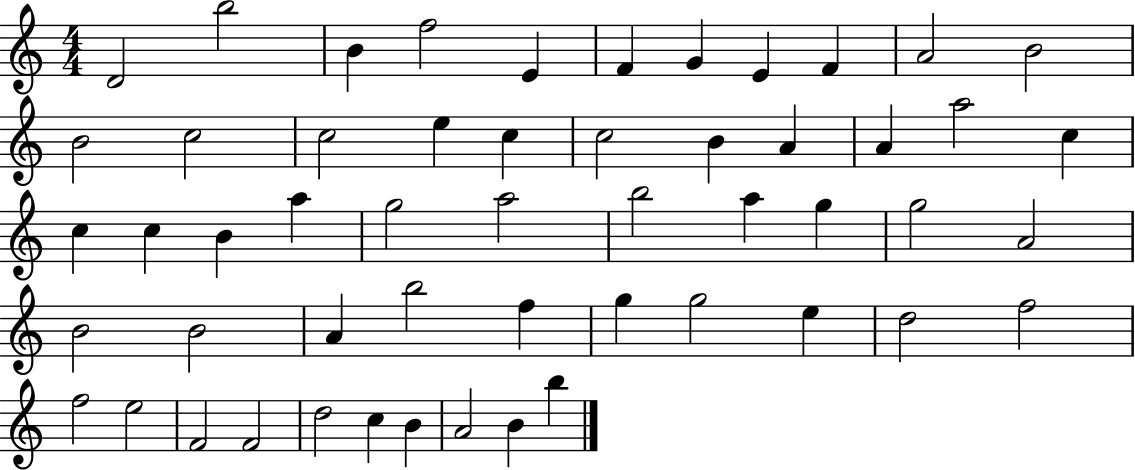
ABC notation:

X:1
T:
M:4/4
L:1/8
K:C
D4 b4 | B2 f4 E2 | F2 G2 E2 F2 | A4 B4 |
B4 c4 | c4 e2 c2 | c4 B2 A2 | A2 a4 c2 |
c2 c2 B2 a2 | g4 a4 | b4 a2 g2 | g4 A4 |
B4 B4 | A2 b4 f2 | g2 g4 e2 | d4 f4 |
f4 e4 | F4 F4 | d4 c2 B2 | A4 B2 b2 |]